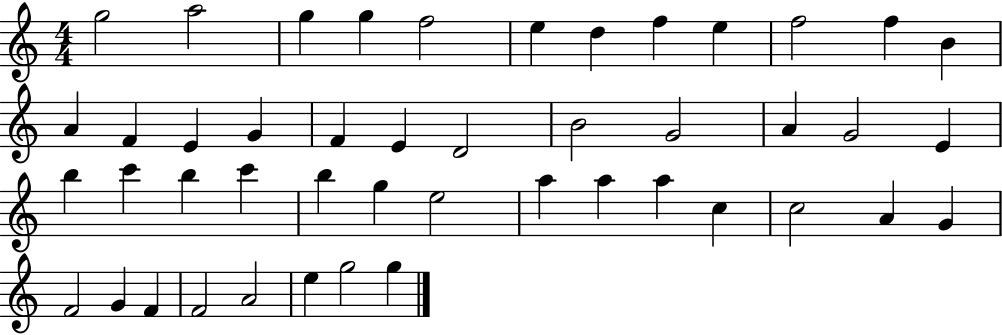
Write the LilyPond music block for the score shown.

{
  \clef treble
  \numericTimeSignature
  \time 4/4
  \key c \major
  g''2 a''2 | g''4 g''4 f''2 | e''4 d''4 f''4 e''4 | f''2 f''4 b'4 | \break a'4 f'4 e'4 g'4 | f'4 e'4 d'2 | b'2 g'2 | a'4 g'2 e'4 | \break b''4 c'''4 b''4 c'''4 | b''4 g''4 e''2 | a''4 a''4 a''4 c''4 | c''2 a'4 g'4 | \break f'2 g'4 f'4 | f'2 a'2 | e''4 g''2 g''4 | \bar "|."
}